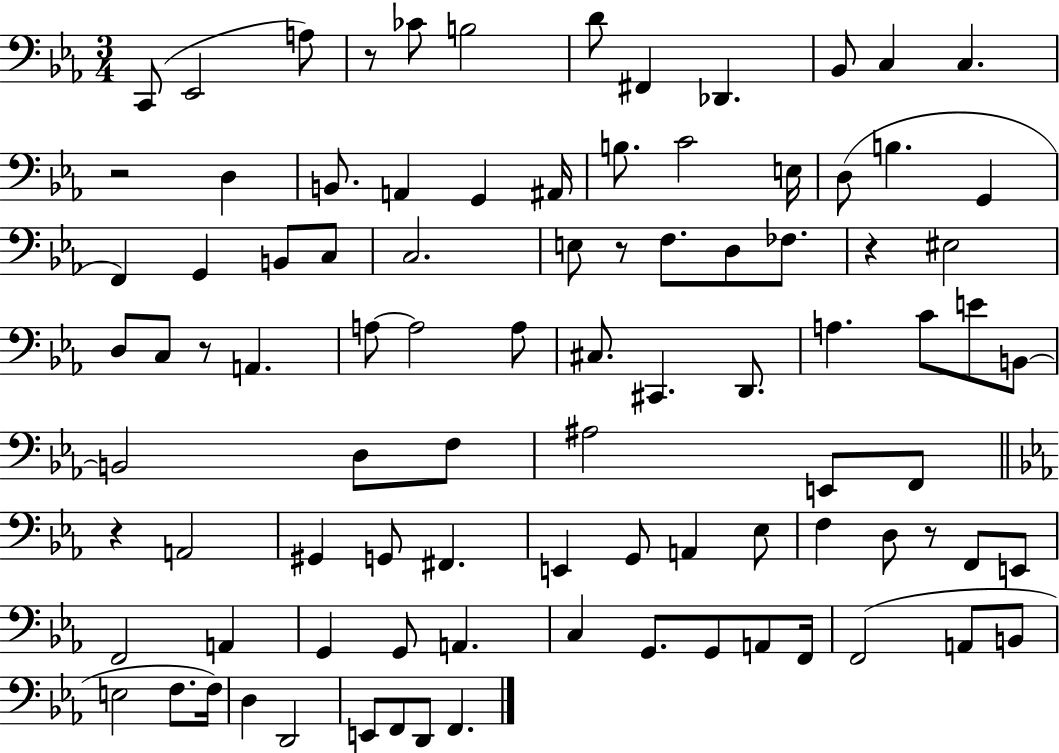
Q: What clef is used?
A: bass